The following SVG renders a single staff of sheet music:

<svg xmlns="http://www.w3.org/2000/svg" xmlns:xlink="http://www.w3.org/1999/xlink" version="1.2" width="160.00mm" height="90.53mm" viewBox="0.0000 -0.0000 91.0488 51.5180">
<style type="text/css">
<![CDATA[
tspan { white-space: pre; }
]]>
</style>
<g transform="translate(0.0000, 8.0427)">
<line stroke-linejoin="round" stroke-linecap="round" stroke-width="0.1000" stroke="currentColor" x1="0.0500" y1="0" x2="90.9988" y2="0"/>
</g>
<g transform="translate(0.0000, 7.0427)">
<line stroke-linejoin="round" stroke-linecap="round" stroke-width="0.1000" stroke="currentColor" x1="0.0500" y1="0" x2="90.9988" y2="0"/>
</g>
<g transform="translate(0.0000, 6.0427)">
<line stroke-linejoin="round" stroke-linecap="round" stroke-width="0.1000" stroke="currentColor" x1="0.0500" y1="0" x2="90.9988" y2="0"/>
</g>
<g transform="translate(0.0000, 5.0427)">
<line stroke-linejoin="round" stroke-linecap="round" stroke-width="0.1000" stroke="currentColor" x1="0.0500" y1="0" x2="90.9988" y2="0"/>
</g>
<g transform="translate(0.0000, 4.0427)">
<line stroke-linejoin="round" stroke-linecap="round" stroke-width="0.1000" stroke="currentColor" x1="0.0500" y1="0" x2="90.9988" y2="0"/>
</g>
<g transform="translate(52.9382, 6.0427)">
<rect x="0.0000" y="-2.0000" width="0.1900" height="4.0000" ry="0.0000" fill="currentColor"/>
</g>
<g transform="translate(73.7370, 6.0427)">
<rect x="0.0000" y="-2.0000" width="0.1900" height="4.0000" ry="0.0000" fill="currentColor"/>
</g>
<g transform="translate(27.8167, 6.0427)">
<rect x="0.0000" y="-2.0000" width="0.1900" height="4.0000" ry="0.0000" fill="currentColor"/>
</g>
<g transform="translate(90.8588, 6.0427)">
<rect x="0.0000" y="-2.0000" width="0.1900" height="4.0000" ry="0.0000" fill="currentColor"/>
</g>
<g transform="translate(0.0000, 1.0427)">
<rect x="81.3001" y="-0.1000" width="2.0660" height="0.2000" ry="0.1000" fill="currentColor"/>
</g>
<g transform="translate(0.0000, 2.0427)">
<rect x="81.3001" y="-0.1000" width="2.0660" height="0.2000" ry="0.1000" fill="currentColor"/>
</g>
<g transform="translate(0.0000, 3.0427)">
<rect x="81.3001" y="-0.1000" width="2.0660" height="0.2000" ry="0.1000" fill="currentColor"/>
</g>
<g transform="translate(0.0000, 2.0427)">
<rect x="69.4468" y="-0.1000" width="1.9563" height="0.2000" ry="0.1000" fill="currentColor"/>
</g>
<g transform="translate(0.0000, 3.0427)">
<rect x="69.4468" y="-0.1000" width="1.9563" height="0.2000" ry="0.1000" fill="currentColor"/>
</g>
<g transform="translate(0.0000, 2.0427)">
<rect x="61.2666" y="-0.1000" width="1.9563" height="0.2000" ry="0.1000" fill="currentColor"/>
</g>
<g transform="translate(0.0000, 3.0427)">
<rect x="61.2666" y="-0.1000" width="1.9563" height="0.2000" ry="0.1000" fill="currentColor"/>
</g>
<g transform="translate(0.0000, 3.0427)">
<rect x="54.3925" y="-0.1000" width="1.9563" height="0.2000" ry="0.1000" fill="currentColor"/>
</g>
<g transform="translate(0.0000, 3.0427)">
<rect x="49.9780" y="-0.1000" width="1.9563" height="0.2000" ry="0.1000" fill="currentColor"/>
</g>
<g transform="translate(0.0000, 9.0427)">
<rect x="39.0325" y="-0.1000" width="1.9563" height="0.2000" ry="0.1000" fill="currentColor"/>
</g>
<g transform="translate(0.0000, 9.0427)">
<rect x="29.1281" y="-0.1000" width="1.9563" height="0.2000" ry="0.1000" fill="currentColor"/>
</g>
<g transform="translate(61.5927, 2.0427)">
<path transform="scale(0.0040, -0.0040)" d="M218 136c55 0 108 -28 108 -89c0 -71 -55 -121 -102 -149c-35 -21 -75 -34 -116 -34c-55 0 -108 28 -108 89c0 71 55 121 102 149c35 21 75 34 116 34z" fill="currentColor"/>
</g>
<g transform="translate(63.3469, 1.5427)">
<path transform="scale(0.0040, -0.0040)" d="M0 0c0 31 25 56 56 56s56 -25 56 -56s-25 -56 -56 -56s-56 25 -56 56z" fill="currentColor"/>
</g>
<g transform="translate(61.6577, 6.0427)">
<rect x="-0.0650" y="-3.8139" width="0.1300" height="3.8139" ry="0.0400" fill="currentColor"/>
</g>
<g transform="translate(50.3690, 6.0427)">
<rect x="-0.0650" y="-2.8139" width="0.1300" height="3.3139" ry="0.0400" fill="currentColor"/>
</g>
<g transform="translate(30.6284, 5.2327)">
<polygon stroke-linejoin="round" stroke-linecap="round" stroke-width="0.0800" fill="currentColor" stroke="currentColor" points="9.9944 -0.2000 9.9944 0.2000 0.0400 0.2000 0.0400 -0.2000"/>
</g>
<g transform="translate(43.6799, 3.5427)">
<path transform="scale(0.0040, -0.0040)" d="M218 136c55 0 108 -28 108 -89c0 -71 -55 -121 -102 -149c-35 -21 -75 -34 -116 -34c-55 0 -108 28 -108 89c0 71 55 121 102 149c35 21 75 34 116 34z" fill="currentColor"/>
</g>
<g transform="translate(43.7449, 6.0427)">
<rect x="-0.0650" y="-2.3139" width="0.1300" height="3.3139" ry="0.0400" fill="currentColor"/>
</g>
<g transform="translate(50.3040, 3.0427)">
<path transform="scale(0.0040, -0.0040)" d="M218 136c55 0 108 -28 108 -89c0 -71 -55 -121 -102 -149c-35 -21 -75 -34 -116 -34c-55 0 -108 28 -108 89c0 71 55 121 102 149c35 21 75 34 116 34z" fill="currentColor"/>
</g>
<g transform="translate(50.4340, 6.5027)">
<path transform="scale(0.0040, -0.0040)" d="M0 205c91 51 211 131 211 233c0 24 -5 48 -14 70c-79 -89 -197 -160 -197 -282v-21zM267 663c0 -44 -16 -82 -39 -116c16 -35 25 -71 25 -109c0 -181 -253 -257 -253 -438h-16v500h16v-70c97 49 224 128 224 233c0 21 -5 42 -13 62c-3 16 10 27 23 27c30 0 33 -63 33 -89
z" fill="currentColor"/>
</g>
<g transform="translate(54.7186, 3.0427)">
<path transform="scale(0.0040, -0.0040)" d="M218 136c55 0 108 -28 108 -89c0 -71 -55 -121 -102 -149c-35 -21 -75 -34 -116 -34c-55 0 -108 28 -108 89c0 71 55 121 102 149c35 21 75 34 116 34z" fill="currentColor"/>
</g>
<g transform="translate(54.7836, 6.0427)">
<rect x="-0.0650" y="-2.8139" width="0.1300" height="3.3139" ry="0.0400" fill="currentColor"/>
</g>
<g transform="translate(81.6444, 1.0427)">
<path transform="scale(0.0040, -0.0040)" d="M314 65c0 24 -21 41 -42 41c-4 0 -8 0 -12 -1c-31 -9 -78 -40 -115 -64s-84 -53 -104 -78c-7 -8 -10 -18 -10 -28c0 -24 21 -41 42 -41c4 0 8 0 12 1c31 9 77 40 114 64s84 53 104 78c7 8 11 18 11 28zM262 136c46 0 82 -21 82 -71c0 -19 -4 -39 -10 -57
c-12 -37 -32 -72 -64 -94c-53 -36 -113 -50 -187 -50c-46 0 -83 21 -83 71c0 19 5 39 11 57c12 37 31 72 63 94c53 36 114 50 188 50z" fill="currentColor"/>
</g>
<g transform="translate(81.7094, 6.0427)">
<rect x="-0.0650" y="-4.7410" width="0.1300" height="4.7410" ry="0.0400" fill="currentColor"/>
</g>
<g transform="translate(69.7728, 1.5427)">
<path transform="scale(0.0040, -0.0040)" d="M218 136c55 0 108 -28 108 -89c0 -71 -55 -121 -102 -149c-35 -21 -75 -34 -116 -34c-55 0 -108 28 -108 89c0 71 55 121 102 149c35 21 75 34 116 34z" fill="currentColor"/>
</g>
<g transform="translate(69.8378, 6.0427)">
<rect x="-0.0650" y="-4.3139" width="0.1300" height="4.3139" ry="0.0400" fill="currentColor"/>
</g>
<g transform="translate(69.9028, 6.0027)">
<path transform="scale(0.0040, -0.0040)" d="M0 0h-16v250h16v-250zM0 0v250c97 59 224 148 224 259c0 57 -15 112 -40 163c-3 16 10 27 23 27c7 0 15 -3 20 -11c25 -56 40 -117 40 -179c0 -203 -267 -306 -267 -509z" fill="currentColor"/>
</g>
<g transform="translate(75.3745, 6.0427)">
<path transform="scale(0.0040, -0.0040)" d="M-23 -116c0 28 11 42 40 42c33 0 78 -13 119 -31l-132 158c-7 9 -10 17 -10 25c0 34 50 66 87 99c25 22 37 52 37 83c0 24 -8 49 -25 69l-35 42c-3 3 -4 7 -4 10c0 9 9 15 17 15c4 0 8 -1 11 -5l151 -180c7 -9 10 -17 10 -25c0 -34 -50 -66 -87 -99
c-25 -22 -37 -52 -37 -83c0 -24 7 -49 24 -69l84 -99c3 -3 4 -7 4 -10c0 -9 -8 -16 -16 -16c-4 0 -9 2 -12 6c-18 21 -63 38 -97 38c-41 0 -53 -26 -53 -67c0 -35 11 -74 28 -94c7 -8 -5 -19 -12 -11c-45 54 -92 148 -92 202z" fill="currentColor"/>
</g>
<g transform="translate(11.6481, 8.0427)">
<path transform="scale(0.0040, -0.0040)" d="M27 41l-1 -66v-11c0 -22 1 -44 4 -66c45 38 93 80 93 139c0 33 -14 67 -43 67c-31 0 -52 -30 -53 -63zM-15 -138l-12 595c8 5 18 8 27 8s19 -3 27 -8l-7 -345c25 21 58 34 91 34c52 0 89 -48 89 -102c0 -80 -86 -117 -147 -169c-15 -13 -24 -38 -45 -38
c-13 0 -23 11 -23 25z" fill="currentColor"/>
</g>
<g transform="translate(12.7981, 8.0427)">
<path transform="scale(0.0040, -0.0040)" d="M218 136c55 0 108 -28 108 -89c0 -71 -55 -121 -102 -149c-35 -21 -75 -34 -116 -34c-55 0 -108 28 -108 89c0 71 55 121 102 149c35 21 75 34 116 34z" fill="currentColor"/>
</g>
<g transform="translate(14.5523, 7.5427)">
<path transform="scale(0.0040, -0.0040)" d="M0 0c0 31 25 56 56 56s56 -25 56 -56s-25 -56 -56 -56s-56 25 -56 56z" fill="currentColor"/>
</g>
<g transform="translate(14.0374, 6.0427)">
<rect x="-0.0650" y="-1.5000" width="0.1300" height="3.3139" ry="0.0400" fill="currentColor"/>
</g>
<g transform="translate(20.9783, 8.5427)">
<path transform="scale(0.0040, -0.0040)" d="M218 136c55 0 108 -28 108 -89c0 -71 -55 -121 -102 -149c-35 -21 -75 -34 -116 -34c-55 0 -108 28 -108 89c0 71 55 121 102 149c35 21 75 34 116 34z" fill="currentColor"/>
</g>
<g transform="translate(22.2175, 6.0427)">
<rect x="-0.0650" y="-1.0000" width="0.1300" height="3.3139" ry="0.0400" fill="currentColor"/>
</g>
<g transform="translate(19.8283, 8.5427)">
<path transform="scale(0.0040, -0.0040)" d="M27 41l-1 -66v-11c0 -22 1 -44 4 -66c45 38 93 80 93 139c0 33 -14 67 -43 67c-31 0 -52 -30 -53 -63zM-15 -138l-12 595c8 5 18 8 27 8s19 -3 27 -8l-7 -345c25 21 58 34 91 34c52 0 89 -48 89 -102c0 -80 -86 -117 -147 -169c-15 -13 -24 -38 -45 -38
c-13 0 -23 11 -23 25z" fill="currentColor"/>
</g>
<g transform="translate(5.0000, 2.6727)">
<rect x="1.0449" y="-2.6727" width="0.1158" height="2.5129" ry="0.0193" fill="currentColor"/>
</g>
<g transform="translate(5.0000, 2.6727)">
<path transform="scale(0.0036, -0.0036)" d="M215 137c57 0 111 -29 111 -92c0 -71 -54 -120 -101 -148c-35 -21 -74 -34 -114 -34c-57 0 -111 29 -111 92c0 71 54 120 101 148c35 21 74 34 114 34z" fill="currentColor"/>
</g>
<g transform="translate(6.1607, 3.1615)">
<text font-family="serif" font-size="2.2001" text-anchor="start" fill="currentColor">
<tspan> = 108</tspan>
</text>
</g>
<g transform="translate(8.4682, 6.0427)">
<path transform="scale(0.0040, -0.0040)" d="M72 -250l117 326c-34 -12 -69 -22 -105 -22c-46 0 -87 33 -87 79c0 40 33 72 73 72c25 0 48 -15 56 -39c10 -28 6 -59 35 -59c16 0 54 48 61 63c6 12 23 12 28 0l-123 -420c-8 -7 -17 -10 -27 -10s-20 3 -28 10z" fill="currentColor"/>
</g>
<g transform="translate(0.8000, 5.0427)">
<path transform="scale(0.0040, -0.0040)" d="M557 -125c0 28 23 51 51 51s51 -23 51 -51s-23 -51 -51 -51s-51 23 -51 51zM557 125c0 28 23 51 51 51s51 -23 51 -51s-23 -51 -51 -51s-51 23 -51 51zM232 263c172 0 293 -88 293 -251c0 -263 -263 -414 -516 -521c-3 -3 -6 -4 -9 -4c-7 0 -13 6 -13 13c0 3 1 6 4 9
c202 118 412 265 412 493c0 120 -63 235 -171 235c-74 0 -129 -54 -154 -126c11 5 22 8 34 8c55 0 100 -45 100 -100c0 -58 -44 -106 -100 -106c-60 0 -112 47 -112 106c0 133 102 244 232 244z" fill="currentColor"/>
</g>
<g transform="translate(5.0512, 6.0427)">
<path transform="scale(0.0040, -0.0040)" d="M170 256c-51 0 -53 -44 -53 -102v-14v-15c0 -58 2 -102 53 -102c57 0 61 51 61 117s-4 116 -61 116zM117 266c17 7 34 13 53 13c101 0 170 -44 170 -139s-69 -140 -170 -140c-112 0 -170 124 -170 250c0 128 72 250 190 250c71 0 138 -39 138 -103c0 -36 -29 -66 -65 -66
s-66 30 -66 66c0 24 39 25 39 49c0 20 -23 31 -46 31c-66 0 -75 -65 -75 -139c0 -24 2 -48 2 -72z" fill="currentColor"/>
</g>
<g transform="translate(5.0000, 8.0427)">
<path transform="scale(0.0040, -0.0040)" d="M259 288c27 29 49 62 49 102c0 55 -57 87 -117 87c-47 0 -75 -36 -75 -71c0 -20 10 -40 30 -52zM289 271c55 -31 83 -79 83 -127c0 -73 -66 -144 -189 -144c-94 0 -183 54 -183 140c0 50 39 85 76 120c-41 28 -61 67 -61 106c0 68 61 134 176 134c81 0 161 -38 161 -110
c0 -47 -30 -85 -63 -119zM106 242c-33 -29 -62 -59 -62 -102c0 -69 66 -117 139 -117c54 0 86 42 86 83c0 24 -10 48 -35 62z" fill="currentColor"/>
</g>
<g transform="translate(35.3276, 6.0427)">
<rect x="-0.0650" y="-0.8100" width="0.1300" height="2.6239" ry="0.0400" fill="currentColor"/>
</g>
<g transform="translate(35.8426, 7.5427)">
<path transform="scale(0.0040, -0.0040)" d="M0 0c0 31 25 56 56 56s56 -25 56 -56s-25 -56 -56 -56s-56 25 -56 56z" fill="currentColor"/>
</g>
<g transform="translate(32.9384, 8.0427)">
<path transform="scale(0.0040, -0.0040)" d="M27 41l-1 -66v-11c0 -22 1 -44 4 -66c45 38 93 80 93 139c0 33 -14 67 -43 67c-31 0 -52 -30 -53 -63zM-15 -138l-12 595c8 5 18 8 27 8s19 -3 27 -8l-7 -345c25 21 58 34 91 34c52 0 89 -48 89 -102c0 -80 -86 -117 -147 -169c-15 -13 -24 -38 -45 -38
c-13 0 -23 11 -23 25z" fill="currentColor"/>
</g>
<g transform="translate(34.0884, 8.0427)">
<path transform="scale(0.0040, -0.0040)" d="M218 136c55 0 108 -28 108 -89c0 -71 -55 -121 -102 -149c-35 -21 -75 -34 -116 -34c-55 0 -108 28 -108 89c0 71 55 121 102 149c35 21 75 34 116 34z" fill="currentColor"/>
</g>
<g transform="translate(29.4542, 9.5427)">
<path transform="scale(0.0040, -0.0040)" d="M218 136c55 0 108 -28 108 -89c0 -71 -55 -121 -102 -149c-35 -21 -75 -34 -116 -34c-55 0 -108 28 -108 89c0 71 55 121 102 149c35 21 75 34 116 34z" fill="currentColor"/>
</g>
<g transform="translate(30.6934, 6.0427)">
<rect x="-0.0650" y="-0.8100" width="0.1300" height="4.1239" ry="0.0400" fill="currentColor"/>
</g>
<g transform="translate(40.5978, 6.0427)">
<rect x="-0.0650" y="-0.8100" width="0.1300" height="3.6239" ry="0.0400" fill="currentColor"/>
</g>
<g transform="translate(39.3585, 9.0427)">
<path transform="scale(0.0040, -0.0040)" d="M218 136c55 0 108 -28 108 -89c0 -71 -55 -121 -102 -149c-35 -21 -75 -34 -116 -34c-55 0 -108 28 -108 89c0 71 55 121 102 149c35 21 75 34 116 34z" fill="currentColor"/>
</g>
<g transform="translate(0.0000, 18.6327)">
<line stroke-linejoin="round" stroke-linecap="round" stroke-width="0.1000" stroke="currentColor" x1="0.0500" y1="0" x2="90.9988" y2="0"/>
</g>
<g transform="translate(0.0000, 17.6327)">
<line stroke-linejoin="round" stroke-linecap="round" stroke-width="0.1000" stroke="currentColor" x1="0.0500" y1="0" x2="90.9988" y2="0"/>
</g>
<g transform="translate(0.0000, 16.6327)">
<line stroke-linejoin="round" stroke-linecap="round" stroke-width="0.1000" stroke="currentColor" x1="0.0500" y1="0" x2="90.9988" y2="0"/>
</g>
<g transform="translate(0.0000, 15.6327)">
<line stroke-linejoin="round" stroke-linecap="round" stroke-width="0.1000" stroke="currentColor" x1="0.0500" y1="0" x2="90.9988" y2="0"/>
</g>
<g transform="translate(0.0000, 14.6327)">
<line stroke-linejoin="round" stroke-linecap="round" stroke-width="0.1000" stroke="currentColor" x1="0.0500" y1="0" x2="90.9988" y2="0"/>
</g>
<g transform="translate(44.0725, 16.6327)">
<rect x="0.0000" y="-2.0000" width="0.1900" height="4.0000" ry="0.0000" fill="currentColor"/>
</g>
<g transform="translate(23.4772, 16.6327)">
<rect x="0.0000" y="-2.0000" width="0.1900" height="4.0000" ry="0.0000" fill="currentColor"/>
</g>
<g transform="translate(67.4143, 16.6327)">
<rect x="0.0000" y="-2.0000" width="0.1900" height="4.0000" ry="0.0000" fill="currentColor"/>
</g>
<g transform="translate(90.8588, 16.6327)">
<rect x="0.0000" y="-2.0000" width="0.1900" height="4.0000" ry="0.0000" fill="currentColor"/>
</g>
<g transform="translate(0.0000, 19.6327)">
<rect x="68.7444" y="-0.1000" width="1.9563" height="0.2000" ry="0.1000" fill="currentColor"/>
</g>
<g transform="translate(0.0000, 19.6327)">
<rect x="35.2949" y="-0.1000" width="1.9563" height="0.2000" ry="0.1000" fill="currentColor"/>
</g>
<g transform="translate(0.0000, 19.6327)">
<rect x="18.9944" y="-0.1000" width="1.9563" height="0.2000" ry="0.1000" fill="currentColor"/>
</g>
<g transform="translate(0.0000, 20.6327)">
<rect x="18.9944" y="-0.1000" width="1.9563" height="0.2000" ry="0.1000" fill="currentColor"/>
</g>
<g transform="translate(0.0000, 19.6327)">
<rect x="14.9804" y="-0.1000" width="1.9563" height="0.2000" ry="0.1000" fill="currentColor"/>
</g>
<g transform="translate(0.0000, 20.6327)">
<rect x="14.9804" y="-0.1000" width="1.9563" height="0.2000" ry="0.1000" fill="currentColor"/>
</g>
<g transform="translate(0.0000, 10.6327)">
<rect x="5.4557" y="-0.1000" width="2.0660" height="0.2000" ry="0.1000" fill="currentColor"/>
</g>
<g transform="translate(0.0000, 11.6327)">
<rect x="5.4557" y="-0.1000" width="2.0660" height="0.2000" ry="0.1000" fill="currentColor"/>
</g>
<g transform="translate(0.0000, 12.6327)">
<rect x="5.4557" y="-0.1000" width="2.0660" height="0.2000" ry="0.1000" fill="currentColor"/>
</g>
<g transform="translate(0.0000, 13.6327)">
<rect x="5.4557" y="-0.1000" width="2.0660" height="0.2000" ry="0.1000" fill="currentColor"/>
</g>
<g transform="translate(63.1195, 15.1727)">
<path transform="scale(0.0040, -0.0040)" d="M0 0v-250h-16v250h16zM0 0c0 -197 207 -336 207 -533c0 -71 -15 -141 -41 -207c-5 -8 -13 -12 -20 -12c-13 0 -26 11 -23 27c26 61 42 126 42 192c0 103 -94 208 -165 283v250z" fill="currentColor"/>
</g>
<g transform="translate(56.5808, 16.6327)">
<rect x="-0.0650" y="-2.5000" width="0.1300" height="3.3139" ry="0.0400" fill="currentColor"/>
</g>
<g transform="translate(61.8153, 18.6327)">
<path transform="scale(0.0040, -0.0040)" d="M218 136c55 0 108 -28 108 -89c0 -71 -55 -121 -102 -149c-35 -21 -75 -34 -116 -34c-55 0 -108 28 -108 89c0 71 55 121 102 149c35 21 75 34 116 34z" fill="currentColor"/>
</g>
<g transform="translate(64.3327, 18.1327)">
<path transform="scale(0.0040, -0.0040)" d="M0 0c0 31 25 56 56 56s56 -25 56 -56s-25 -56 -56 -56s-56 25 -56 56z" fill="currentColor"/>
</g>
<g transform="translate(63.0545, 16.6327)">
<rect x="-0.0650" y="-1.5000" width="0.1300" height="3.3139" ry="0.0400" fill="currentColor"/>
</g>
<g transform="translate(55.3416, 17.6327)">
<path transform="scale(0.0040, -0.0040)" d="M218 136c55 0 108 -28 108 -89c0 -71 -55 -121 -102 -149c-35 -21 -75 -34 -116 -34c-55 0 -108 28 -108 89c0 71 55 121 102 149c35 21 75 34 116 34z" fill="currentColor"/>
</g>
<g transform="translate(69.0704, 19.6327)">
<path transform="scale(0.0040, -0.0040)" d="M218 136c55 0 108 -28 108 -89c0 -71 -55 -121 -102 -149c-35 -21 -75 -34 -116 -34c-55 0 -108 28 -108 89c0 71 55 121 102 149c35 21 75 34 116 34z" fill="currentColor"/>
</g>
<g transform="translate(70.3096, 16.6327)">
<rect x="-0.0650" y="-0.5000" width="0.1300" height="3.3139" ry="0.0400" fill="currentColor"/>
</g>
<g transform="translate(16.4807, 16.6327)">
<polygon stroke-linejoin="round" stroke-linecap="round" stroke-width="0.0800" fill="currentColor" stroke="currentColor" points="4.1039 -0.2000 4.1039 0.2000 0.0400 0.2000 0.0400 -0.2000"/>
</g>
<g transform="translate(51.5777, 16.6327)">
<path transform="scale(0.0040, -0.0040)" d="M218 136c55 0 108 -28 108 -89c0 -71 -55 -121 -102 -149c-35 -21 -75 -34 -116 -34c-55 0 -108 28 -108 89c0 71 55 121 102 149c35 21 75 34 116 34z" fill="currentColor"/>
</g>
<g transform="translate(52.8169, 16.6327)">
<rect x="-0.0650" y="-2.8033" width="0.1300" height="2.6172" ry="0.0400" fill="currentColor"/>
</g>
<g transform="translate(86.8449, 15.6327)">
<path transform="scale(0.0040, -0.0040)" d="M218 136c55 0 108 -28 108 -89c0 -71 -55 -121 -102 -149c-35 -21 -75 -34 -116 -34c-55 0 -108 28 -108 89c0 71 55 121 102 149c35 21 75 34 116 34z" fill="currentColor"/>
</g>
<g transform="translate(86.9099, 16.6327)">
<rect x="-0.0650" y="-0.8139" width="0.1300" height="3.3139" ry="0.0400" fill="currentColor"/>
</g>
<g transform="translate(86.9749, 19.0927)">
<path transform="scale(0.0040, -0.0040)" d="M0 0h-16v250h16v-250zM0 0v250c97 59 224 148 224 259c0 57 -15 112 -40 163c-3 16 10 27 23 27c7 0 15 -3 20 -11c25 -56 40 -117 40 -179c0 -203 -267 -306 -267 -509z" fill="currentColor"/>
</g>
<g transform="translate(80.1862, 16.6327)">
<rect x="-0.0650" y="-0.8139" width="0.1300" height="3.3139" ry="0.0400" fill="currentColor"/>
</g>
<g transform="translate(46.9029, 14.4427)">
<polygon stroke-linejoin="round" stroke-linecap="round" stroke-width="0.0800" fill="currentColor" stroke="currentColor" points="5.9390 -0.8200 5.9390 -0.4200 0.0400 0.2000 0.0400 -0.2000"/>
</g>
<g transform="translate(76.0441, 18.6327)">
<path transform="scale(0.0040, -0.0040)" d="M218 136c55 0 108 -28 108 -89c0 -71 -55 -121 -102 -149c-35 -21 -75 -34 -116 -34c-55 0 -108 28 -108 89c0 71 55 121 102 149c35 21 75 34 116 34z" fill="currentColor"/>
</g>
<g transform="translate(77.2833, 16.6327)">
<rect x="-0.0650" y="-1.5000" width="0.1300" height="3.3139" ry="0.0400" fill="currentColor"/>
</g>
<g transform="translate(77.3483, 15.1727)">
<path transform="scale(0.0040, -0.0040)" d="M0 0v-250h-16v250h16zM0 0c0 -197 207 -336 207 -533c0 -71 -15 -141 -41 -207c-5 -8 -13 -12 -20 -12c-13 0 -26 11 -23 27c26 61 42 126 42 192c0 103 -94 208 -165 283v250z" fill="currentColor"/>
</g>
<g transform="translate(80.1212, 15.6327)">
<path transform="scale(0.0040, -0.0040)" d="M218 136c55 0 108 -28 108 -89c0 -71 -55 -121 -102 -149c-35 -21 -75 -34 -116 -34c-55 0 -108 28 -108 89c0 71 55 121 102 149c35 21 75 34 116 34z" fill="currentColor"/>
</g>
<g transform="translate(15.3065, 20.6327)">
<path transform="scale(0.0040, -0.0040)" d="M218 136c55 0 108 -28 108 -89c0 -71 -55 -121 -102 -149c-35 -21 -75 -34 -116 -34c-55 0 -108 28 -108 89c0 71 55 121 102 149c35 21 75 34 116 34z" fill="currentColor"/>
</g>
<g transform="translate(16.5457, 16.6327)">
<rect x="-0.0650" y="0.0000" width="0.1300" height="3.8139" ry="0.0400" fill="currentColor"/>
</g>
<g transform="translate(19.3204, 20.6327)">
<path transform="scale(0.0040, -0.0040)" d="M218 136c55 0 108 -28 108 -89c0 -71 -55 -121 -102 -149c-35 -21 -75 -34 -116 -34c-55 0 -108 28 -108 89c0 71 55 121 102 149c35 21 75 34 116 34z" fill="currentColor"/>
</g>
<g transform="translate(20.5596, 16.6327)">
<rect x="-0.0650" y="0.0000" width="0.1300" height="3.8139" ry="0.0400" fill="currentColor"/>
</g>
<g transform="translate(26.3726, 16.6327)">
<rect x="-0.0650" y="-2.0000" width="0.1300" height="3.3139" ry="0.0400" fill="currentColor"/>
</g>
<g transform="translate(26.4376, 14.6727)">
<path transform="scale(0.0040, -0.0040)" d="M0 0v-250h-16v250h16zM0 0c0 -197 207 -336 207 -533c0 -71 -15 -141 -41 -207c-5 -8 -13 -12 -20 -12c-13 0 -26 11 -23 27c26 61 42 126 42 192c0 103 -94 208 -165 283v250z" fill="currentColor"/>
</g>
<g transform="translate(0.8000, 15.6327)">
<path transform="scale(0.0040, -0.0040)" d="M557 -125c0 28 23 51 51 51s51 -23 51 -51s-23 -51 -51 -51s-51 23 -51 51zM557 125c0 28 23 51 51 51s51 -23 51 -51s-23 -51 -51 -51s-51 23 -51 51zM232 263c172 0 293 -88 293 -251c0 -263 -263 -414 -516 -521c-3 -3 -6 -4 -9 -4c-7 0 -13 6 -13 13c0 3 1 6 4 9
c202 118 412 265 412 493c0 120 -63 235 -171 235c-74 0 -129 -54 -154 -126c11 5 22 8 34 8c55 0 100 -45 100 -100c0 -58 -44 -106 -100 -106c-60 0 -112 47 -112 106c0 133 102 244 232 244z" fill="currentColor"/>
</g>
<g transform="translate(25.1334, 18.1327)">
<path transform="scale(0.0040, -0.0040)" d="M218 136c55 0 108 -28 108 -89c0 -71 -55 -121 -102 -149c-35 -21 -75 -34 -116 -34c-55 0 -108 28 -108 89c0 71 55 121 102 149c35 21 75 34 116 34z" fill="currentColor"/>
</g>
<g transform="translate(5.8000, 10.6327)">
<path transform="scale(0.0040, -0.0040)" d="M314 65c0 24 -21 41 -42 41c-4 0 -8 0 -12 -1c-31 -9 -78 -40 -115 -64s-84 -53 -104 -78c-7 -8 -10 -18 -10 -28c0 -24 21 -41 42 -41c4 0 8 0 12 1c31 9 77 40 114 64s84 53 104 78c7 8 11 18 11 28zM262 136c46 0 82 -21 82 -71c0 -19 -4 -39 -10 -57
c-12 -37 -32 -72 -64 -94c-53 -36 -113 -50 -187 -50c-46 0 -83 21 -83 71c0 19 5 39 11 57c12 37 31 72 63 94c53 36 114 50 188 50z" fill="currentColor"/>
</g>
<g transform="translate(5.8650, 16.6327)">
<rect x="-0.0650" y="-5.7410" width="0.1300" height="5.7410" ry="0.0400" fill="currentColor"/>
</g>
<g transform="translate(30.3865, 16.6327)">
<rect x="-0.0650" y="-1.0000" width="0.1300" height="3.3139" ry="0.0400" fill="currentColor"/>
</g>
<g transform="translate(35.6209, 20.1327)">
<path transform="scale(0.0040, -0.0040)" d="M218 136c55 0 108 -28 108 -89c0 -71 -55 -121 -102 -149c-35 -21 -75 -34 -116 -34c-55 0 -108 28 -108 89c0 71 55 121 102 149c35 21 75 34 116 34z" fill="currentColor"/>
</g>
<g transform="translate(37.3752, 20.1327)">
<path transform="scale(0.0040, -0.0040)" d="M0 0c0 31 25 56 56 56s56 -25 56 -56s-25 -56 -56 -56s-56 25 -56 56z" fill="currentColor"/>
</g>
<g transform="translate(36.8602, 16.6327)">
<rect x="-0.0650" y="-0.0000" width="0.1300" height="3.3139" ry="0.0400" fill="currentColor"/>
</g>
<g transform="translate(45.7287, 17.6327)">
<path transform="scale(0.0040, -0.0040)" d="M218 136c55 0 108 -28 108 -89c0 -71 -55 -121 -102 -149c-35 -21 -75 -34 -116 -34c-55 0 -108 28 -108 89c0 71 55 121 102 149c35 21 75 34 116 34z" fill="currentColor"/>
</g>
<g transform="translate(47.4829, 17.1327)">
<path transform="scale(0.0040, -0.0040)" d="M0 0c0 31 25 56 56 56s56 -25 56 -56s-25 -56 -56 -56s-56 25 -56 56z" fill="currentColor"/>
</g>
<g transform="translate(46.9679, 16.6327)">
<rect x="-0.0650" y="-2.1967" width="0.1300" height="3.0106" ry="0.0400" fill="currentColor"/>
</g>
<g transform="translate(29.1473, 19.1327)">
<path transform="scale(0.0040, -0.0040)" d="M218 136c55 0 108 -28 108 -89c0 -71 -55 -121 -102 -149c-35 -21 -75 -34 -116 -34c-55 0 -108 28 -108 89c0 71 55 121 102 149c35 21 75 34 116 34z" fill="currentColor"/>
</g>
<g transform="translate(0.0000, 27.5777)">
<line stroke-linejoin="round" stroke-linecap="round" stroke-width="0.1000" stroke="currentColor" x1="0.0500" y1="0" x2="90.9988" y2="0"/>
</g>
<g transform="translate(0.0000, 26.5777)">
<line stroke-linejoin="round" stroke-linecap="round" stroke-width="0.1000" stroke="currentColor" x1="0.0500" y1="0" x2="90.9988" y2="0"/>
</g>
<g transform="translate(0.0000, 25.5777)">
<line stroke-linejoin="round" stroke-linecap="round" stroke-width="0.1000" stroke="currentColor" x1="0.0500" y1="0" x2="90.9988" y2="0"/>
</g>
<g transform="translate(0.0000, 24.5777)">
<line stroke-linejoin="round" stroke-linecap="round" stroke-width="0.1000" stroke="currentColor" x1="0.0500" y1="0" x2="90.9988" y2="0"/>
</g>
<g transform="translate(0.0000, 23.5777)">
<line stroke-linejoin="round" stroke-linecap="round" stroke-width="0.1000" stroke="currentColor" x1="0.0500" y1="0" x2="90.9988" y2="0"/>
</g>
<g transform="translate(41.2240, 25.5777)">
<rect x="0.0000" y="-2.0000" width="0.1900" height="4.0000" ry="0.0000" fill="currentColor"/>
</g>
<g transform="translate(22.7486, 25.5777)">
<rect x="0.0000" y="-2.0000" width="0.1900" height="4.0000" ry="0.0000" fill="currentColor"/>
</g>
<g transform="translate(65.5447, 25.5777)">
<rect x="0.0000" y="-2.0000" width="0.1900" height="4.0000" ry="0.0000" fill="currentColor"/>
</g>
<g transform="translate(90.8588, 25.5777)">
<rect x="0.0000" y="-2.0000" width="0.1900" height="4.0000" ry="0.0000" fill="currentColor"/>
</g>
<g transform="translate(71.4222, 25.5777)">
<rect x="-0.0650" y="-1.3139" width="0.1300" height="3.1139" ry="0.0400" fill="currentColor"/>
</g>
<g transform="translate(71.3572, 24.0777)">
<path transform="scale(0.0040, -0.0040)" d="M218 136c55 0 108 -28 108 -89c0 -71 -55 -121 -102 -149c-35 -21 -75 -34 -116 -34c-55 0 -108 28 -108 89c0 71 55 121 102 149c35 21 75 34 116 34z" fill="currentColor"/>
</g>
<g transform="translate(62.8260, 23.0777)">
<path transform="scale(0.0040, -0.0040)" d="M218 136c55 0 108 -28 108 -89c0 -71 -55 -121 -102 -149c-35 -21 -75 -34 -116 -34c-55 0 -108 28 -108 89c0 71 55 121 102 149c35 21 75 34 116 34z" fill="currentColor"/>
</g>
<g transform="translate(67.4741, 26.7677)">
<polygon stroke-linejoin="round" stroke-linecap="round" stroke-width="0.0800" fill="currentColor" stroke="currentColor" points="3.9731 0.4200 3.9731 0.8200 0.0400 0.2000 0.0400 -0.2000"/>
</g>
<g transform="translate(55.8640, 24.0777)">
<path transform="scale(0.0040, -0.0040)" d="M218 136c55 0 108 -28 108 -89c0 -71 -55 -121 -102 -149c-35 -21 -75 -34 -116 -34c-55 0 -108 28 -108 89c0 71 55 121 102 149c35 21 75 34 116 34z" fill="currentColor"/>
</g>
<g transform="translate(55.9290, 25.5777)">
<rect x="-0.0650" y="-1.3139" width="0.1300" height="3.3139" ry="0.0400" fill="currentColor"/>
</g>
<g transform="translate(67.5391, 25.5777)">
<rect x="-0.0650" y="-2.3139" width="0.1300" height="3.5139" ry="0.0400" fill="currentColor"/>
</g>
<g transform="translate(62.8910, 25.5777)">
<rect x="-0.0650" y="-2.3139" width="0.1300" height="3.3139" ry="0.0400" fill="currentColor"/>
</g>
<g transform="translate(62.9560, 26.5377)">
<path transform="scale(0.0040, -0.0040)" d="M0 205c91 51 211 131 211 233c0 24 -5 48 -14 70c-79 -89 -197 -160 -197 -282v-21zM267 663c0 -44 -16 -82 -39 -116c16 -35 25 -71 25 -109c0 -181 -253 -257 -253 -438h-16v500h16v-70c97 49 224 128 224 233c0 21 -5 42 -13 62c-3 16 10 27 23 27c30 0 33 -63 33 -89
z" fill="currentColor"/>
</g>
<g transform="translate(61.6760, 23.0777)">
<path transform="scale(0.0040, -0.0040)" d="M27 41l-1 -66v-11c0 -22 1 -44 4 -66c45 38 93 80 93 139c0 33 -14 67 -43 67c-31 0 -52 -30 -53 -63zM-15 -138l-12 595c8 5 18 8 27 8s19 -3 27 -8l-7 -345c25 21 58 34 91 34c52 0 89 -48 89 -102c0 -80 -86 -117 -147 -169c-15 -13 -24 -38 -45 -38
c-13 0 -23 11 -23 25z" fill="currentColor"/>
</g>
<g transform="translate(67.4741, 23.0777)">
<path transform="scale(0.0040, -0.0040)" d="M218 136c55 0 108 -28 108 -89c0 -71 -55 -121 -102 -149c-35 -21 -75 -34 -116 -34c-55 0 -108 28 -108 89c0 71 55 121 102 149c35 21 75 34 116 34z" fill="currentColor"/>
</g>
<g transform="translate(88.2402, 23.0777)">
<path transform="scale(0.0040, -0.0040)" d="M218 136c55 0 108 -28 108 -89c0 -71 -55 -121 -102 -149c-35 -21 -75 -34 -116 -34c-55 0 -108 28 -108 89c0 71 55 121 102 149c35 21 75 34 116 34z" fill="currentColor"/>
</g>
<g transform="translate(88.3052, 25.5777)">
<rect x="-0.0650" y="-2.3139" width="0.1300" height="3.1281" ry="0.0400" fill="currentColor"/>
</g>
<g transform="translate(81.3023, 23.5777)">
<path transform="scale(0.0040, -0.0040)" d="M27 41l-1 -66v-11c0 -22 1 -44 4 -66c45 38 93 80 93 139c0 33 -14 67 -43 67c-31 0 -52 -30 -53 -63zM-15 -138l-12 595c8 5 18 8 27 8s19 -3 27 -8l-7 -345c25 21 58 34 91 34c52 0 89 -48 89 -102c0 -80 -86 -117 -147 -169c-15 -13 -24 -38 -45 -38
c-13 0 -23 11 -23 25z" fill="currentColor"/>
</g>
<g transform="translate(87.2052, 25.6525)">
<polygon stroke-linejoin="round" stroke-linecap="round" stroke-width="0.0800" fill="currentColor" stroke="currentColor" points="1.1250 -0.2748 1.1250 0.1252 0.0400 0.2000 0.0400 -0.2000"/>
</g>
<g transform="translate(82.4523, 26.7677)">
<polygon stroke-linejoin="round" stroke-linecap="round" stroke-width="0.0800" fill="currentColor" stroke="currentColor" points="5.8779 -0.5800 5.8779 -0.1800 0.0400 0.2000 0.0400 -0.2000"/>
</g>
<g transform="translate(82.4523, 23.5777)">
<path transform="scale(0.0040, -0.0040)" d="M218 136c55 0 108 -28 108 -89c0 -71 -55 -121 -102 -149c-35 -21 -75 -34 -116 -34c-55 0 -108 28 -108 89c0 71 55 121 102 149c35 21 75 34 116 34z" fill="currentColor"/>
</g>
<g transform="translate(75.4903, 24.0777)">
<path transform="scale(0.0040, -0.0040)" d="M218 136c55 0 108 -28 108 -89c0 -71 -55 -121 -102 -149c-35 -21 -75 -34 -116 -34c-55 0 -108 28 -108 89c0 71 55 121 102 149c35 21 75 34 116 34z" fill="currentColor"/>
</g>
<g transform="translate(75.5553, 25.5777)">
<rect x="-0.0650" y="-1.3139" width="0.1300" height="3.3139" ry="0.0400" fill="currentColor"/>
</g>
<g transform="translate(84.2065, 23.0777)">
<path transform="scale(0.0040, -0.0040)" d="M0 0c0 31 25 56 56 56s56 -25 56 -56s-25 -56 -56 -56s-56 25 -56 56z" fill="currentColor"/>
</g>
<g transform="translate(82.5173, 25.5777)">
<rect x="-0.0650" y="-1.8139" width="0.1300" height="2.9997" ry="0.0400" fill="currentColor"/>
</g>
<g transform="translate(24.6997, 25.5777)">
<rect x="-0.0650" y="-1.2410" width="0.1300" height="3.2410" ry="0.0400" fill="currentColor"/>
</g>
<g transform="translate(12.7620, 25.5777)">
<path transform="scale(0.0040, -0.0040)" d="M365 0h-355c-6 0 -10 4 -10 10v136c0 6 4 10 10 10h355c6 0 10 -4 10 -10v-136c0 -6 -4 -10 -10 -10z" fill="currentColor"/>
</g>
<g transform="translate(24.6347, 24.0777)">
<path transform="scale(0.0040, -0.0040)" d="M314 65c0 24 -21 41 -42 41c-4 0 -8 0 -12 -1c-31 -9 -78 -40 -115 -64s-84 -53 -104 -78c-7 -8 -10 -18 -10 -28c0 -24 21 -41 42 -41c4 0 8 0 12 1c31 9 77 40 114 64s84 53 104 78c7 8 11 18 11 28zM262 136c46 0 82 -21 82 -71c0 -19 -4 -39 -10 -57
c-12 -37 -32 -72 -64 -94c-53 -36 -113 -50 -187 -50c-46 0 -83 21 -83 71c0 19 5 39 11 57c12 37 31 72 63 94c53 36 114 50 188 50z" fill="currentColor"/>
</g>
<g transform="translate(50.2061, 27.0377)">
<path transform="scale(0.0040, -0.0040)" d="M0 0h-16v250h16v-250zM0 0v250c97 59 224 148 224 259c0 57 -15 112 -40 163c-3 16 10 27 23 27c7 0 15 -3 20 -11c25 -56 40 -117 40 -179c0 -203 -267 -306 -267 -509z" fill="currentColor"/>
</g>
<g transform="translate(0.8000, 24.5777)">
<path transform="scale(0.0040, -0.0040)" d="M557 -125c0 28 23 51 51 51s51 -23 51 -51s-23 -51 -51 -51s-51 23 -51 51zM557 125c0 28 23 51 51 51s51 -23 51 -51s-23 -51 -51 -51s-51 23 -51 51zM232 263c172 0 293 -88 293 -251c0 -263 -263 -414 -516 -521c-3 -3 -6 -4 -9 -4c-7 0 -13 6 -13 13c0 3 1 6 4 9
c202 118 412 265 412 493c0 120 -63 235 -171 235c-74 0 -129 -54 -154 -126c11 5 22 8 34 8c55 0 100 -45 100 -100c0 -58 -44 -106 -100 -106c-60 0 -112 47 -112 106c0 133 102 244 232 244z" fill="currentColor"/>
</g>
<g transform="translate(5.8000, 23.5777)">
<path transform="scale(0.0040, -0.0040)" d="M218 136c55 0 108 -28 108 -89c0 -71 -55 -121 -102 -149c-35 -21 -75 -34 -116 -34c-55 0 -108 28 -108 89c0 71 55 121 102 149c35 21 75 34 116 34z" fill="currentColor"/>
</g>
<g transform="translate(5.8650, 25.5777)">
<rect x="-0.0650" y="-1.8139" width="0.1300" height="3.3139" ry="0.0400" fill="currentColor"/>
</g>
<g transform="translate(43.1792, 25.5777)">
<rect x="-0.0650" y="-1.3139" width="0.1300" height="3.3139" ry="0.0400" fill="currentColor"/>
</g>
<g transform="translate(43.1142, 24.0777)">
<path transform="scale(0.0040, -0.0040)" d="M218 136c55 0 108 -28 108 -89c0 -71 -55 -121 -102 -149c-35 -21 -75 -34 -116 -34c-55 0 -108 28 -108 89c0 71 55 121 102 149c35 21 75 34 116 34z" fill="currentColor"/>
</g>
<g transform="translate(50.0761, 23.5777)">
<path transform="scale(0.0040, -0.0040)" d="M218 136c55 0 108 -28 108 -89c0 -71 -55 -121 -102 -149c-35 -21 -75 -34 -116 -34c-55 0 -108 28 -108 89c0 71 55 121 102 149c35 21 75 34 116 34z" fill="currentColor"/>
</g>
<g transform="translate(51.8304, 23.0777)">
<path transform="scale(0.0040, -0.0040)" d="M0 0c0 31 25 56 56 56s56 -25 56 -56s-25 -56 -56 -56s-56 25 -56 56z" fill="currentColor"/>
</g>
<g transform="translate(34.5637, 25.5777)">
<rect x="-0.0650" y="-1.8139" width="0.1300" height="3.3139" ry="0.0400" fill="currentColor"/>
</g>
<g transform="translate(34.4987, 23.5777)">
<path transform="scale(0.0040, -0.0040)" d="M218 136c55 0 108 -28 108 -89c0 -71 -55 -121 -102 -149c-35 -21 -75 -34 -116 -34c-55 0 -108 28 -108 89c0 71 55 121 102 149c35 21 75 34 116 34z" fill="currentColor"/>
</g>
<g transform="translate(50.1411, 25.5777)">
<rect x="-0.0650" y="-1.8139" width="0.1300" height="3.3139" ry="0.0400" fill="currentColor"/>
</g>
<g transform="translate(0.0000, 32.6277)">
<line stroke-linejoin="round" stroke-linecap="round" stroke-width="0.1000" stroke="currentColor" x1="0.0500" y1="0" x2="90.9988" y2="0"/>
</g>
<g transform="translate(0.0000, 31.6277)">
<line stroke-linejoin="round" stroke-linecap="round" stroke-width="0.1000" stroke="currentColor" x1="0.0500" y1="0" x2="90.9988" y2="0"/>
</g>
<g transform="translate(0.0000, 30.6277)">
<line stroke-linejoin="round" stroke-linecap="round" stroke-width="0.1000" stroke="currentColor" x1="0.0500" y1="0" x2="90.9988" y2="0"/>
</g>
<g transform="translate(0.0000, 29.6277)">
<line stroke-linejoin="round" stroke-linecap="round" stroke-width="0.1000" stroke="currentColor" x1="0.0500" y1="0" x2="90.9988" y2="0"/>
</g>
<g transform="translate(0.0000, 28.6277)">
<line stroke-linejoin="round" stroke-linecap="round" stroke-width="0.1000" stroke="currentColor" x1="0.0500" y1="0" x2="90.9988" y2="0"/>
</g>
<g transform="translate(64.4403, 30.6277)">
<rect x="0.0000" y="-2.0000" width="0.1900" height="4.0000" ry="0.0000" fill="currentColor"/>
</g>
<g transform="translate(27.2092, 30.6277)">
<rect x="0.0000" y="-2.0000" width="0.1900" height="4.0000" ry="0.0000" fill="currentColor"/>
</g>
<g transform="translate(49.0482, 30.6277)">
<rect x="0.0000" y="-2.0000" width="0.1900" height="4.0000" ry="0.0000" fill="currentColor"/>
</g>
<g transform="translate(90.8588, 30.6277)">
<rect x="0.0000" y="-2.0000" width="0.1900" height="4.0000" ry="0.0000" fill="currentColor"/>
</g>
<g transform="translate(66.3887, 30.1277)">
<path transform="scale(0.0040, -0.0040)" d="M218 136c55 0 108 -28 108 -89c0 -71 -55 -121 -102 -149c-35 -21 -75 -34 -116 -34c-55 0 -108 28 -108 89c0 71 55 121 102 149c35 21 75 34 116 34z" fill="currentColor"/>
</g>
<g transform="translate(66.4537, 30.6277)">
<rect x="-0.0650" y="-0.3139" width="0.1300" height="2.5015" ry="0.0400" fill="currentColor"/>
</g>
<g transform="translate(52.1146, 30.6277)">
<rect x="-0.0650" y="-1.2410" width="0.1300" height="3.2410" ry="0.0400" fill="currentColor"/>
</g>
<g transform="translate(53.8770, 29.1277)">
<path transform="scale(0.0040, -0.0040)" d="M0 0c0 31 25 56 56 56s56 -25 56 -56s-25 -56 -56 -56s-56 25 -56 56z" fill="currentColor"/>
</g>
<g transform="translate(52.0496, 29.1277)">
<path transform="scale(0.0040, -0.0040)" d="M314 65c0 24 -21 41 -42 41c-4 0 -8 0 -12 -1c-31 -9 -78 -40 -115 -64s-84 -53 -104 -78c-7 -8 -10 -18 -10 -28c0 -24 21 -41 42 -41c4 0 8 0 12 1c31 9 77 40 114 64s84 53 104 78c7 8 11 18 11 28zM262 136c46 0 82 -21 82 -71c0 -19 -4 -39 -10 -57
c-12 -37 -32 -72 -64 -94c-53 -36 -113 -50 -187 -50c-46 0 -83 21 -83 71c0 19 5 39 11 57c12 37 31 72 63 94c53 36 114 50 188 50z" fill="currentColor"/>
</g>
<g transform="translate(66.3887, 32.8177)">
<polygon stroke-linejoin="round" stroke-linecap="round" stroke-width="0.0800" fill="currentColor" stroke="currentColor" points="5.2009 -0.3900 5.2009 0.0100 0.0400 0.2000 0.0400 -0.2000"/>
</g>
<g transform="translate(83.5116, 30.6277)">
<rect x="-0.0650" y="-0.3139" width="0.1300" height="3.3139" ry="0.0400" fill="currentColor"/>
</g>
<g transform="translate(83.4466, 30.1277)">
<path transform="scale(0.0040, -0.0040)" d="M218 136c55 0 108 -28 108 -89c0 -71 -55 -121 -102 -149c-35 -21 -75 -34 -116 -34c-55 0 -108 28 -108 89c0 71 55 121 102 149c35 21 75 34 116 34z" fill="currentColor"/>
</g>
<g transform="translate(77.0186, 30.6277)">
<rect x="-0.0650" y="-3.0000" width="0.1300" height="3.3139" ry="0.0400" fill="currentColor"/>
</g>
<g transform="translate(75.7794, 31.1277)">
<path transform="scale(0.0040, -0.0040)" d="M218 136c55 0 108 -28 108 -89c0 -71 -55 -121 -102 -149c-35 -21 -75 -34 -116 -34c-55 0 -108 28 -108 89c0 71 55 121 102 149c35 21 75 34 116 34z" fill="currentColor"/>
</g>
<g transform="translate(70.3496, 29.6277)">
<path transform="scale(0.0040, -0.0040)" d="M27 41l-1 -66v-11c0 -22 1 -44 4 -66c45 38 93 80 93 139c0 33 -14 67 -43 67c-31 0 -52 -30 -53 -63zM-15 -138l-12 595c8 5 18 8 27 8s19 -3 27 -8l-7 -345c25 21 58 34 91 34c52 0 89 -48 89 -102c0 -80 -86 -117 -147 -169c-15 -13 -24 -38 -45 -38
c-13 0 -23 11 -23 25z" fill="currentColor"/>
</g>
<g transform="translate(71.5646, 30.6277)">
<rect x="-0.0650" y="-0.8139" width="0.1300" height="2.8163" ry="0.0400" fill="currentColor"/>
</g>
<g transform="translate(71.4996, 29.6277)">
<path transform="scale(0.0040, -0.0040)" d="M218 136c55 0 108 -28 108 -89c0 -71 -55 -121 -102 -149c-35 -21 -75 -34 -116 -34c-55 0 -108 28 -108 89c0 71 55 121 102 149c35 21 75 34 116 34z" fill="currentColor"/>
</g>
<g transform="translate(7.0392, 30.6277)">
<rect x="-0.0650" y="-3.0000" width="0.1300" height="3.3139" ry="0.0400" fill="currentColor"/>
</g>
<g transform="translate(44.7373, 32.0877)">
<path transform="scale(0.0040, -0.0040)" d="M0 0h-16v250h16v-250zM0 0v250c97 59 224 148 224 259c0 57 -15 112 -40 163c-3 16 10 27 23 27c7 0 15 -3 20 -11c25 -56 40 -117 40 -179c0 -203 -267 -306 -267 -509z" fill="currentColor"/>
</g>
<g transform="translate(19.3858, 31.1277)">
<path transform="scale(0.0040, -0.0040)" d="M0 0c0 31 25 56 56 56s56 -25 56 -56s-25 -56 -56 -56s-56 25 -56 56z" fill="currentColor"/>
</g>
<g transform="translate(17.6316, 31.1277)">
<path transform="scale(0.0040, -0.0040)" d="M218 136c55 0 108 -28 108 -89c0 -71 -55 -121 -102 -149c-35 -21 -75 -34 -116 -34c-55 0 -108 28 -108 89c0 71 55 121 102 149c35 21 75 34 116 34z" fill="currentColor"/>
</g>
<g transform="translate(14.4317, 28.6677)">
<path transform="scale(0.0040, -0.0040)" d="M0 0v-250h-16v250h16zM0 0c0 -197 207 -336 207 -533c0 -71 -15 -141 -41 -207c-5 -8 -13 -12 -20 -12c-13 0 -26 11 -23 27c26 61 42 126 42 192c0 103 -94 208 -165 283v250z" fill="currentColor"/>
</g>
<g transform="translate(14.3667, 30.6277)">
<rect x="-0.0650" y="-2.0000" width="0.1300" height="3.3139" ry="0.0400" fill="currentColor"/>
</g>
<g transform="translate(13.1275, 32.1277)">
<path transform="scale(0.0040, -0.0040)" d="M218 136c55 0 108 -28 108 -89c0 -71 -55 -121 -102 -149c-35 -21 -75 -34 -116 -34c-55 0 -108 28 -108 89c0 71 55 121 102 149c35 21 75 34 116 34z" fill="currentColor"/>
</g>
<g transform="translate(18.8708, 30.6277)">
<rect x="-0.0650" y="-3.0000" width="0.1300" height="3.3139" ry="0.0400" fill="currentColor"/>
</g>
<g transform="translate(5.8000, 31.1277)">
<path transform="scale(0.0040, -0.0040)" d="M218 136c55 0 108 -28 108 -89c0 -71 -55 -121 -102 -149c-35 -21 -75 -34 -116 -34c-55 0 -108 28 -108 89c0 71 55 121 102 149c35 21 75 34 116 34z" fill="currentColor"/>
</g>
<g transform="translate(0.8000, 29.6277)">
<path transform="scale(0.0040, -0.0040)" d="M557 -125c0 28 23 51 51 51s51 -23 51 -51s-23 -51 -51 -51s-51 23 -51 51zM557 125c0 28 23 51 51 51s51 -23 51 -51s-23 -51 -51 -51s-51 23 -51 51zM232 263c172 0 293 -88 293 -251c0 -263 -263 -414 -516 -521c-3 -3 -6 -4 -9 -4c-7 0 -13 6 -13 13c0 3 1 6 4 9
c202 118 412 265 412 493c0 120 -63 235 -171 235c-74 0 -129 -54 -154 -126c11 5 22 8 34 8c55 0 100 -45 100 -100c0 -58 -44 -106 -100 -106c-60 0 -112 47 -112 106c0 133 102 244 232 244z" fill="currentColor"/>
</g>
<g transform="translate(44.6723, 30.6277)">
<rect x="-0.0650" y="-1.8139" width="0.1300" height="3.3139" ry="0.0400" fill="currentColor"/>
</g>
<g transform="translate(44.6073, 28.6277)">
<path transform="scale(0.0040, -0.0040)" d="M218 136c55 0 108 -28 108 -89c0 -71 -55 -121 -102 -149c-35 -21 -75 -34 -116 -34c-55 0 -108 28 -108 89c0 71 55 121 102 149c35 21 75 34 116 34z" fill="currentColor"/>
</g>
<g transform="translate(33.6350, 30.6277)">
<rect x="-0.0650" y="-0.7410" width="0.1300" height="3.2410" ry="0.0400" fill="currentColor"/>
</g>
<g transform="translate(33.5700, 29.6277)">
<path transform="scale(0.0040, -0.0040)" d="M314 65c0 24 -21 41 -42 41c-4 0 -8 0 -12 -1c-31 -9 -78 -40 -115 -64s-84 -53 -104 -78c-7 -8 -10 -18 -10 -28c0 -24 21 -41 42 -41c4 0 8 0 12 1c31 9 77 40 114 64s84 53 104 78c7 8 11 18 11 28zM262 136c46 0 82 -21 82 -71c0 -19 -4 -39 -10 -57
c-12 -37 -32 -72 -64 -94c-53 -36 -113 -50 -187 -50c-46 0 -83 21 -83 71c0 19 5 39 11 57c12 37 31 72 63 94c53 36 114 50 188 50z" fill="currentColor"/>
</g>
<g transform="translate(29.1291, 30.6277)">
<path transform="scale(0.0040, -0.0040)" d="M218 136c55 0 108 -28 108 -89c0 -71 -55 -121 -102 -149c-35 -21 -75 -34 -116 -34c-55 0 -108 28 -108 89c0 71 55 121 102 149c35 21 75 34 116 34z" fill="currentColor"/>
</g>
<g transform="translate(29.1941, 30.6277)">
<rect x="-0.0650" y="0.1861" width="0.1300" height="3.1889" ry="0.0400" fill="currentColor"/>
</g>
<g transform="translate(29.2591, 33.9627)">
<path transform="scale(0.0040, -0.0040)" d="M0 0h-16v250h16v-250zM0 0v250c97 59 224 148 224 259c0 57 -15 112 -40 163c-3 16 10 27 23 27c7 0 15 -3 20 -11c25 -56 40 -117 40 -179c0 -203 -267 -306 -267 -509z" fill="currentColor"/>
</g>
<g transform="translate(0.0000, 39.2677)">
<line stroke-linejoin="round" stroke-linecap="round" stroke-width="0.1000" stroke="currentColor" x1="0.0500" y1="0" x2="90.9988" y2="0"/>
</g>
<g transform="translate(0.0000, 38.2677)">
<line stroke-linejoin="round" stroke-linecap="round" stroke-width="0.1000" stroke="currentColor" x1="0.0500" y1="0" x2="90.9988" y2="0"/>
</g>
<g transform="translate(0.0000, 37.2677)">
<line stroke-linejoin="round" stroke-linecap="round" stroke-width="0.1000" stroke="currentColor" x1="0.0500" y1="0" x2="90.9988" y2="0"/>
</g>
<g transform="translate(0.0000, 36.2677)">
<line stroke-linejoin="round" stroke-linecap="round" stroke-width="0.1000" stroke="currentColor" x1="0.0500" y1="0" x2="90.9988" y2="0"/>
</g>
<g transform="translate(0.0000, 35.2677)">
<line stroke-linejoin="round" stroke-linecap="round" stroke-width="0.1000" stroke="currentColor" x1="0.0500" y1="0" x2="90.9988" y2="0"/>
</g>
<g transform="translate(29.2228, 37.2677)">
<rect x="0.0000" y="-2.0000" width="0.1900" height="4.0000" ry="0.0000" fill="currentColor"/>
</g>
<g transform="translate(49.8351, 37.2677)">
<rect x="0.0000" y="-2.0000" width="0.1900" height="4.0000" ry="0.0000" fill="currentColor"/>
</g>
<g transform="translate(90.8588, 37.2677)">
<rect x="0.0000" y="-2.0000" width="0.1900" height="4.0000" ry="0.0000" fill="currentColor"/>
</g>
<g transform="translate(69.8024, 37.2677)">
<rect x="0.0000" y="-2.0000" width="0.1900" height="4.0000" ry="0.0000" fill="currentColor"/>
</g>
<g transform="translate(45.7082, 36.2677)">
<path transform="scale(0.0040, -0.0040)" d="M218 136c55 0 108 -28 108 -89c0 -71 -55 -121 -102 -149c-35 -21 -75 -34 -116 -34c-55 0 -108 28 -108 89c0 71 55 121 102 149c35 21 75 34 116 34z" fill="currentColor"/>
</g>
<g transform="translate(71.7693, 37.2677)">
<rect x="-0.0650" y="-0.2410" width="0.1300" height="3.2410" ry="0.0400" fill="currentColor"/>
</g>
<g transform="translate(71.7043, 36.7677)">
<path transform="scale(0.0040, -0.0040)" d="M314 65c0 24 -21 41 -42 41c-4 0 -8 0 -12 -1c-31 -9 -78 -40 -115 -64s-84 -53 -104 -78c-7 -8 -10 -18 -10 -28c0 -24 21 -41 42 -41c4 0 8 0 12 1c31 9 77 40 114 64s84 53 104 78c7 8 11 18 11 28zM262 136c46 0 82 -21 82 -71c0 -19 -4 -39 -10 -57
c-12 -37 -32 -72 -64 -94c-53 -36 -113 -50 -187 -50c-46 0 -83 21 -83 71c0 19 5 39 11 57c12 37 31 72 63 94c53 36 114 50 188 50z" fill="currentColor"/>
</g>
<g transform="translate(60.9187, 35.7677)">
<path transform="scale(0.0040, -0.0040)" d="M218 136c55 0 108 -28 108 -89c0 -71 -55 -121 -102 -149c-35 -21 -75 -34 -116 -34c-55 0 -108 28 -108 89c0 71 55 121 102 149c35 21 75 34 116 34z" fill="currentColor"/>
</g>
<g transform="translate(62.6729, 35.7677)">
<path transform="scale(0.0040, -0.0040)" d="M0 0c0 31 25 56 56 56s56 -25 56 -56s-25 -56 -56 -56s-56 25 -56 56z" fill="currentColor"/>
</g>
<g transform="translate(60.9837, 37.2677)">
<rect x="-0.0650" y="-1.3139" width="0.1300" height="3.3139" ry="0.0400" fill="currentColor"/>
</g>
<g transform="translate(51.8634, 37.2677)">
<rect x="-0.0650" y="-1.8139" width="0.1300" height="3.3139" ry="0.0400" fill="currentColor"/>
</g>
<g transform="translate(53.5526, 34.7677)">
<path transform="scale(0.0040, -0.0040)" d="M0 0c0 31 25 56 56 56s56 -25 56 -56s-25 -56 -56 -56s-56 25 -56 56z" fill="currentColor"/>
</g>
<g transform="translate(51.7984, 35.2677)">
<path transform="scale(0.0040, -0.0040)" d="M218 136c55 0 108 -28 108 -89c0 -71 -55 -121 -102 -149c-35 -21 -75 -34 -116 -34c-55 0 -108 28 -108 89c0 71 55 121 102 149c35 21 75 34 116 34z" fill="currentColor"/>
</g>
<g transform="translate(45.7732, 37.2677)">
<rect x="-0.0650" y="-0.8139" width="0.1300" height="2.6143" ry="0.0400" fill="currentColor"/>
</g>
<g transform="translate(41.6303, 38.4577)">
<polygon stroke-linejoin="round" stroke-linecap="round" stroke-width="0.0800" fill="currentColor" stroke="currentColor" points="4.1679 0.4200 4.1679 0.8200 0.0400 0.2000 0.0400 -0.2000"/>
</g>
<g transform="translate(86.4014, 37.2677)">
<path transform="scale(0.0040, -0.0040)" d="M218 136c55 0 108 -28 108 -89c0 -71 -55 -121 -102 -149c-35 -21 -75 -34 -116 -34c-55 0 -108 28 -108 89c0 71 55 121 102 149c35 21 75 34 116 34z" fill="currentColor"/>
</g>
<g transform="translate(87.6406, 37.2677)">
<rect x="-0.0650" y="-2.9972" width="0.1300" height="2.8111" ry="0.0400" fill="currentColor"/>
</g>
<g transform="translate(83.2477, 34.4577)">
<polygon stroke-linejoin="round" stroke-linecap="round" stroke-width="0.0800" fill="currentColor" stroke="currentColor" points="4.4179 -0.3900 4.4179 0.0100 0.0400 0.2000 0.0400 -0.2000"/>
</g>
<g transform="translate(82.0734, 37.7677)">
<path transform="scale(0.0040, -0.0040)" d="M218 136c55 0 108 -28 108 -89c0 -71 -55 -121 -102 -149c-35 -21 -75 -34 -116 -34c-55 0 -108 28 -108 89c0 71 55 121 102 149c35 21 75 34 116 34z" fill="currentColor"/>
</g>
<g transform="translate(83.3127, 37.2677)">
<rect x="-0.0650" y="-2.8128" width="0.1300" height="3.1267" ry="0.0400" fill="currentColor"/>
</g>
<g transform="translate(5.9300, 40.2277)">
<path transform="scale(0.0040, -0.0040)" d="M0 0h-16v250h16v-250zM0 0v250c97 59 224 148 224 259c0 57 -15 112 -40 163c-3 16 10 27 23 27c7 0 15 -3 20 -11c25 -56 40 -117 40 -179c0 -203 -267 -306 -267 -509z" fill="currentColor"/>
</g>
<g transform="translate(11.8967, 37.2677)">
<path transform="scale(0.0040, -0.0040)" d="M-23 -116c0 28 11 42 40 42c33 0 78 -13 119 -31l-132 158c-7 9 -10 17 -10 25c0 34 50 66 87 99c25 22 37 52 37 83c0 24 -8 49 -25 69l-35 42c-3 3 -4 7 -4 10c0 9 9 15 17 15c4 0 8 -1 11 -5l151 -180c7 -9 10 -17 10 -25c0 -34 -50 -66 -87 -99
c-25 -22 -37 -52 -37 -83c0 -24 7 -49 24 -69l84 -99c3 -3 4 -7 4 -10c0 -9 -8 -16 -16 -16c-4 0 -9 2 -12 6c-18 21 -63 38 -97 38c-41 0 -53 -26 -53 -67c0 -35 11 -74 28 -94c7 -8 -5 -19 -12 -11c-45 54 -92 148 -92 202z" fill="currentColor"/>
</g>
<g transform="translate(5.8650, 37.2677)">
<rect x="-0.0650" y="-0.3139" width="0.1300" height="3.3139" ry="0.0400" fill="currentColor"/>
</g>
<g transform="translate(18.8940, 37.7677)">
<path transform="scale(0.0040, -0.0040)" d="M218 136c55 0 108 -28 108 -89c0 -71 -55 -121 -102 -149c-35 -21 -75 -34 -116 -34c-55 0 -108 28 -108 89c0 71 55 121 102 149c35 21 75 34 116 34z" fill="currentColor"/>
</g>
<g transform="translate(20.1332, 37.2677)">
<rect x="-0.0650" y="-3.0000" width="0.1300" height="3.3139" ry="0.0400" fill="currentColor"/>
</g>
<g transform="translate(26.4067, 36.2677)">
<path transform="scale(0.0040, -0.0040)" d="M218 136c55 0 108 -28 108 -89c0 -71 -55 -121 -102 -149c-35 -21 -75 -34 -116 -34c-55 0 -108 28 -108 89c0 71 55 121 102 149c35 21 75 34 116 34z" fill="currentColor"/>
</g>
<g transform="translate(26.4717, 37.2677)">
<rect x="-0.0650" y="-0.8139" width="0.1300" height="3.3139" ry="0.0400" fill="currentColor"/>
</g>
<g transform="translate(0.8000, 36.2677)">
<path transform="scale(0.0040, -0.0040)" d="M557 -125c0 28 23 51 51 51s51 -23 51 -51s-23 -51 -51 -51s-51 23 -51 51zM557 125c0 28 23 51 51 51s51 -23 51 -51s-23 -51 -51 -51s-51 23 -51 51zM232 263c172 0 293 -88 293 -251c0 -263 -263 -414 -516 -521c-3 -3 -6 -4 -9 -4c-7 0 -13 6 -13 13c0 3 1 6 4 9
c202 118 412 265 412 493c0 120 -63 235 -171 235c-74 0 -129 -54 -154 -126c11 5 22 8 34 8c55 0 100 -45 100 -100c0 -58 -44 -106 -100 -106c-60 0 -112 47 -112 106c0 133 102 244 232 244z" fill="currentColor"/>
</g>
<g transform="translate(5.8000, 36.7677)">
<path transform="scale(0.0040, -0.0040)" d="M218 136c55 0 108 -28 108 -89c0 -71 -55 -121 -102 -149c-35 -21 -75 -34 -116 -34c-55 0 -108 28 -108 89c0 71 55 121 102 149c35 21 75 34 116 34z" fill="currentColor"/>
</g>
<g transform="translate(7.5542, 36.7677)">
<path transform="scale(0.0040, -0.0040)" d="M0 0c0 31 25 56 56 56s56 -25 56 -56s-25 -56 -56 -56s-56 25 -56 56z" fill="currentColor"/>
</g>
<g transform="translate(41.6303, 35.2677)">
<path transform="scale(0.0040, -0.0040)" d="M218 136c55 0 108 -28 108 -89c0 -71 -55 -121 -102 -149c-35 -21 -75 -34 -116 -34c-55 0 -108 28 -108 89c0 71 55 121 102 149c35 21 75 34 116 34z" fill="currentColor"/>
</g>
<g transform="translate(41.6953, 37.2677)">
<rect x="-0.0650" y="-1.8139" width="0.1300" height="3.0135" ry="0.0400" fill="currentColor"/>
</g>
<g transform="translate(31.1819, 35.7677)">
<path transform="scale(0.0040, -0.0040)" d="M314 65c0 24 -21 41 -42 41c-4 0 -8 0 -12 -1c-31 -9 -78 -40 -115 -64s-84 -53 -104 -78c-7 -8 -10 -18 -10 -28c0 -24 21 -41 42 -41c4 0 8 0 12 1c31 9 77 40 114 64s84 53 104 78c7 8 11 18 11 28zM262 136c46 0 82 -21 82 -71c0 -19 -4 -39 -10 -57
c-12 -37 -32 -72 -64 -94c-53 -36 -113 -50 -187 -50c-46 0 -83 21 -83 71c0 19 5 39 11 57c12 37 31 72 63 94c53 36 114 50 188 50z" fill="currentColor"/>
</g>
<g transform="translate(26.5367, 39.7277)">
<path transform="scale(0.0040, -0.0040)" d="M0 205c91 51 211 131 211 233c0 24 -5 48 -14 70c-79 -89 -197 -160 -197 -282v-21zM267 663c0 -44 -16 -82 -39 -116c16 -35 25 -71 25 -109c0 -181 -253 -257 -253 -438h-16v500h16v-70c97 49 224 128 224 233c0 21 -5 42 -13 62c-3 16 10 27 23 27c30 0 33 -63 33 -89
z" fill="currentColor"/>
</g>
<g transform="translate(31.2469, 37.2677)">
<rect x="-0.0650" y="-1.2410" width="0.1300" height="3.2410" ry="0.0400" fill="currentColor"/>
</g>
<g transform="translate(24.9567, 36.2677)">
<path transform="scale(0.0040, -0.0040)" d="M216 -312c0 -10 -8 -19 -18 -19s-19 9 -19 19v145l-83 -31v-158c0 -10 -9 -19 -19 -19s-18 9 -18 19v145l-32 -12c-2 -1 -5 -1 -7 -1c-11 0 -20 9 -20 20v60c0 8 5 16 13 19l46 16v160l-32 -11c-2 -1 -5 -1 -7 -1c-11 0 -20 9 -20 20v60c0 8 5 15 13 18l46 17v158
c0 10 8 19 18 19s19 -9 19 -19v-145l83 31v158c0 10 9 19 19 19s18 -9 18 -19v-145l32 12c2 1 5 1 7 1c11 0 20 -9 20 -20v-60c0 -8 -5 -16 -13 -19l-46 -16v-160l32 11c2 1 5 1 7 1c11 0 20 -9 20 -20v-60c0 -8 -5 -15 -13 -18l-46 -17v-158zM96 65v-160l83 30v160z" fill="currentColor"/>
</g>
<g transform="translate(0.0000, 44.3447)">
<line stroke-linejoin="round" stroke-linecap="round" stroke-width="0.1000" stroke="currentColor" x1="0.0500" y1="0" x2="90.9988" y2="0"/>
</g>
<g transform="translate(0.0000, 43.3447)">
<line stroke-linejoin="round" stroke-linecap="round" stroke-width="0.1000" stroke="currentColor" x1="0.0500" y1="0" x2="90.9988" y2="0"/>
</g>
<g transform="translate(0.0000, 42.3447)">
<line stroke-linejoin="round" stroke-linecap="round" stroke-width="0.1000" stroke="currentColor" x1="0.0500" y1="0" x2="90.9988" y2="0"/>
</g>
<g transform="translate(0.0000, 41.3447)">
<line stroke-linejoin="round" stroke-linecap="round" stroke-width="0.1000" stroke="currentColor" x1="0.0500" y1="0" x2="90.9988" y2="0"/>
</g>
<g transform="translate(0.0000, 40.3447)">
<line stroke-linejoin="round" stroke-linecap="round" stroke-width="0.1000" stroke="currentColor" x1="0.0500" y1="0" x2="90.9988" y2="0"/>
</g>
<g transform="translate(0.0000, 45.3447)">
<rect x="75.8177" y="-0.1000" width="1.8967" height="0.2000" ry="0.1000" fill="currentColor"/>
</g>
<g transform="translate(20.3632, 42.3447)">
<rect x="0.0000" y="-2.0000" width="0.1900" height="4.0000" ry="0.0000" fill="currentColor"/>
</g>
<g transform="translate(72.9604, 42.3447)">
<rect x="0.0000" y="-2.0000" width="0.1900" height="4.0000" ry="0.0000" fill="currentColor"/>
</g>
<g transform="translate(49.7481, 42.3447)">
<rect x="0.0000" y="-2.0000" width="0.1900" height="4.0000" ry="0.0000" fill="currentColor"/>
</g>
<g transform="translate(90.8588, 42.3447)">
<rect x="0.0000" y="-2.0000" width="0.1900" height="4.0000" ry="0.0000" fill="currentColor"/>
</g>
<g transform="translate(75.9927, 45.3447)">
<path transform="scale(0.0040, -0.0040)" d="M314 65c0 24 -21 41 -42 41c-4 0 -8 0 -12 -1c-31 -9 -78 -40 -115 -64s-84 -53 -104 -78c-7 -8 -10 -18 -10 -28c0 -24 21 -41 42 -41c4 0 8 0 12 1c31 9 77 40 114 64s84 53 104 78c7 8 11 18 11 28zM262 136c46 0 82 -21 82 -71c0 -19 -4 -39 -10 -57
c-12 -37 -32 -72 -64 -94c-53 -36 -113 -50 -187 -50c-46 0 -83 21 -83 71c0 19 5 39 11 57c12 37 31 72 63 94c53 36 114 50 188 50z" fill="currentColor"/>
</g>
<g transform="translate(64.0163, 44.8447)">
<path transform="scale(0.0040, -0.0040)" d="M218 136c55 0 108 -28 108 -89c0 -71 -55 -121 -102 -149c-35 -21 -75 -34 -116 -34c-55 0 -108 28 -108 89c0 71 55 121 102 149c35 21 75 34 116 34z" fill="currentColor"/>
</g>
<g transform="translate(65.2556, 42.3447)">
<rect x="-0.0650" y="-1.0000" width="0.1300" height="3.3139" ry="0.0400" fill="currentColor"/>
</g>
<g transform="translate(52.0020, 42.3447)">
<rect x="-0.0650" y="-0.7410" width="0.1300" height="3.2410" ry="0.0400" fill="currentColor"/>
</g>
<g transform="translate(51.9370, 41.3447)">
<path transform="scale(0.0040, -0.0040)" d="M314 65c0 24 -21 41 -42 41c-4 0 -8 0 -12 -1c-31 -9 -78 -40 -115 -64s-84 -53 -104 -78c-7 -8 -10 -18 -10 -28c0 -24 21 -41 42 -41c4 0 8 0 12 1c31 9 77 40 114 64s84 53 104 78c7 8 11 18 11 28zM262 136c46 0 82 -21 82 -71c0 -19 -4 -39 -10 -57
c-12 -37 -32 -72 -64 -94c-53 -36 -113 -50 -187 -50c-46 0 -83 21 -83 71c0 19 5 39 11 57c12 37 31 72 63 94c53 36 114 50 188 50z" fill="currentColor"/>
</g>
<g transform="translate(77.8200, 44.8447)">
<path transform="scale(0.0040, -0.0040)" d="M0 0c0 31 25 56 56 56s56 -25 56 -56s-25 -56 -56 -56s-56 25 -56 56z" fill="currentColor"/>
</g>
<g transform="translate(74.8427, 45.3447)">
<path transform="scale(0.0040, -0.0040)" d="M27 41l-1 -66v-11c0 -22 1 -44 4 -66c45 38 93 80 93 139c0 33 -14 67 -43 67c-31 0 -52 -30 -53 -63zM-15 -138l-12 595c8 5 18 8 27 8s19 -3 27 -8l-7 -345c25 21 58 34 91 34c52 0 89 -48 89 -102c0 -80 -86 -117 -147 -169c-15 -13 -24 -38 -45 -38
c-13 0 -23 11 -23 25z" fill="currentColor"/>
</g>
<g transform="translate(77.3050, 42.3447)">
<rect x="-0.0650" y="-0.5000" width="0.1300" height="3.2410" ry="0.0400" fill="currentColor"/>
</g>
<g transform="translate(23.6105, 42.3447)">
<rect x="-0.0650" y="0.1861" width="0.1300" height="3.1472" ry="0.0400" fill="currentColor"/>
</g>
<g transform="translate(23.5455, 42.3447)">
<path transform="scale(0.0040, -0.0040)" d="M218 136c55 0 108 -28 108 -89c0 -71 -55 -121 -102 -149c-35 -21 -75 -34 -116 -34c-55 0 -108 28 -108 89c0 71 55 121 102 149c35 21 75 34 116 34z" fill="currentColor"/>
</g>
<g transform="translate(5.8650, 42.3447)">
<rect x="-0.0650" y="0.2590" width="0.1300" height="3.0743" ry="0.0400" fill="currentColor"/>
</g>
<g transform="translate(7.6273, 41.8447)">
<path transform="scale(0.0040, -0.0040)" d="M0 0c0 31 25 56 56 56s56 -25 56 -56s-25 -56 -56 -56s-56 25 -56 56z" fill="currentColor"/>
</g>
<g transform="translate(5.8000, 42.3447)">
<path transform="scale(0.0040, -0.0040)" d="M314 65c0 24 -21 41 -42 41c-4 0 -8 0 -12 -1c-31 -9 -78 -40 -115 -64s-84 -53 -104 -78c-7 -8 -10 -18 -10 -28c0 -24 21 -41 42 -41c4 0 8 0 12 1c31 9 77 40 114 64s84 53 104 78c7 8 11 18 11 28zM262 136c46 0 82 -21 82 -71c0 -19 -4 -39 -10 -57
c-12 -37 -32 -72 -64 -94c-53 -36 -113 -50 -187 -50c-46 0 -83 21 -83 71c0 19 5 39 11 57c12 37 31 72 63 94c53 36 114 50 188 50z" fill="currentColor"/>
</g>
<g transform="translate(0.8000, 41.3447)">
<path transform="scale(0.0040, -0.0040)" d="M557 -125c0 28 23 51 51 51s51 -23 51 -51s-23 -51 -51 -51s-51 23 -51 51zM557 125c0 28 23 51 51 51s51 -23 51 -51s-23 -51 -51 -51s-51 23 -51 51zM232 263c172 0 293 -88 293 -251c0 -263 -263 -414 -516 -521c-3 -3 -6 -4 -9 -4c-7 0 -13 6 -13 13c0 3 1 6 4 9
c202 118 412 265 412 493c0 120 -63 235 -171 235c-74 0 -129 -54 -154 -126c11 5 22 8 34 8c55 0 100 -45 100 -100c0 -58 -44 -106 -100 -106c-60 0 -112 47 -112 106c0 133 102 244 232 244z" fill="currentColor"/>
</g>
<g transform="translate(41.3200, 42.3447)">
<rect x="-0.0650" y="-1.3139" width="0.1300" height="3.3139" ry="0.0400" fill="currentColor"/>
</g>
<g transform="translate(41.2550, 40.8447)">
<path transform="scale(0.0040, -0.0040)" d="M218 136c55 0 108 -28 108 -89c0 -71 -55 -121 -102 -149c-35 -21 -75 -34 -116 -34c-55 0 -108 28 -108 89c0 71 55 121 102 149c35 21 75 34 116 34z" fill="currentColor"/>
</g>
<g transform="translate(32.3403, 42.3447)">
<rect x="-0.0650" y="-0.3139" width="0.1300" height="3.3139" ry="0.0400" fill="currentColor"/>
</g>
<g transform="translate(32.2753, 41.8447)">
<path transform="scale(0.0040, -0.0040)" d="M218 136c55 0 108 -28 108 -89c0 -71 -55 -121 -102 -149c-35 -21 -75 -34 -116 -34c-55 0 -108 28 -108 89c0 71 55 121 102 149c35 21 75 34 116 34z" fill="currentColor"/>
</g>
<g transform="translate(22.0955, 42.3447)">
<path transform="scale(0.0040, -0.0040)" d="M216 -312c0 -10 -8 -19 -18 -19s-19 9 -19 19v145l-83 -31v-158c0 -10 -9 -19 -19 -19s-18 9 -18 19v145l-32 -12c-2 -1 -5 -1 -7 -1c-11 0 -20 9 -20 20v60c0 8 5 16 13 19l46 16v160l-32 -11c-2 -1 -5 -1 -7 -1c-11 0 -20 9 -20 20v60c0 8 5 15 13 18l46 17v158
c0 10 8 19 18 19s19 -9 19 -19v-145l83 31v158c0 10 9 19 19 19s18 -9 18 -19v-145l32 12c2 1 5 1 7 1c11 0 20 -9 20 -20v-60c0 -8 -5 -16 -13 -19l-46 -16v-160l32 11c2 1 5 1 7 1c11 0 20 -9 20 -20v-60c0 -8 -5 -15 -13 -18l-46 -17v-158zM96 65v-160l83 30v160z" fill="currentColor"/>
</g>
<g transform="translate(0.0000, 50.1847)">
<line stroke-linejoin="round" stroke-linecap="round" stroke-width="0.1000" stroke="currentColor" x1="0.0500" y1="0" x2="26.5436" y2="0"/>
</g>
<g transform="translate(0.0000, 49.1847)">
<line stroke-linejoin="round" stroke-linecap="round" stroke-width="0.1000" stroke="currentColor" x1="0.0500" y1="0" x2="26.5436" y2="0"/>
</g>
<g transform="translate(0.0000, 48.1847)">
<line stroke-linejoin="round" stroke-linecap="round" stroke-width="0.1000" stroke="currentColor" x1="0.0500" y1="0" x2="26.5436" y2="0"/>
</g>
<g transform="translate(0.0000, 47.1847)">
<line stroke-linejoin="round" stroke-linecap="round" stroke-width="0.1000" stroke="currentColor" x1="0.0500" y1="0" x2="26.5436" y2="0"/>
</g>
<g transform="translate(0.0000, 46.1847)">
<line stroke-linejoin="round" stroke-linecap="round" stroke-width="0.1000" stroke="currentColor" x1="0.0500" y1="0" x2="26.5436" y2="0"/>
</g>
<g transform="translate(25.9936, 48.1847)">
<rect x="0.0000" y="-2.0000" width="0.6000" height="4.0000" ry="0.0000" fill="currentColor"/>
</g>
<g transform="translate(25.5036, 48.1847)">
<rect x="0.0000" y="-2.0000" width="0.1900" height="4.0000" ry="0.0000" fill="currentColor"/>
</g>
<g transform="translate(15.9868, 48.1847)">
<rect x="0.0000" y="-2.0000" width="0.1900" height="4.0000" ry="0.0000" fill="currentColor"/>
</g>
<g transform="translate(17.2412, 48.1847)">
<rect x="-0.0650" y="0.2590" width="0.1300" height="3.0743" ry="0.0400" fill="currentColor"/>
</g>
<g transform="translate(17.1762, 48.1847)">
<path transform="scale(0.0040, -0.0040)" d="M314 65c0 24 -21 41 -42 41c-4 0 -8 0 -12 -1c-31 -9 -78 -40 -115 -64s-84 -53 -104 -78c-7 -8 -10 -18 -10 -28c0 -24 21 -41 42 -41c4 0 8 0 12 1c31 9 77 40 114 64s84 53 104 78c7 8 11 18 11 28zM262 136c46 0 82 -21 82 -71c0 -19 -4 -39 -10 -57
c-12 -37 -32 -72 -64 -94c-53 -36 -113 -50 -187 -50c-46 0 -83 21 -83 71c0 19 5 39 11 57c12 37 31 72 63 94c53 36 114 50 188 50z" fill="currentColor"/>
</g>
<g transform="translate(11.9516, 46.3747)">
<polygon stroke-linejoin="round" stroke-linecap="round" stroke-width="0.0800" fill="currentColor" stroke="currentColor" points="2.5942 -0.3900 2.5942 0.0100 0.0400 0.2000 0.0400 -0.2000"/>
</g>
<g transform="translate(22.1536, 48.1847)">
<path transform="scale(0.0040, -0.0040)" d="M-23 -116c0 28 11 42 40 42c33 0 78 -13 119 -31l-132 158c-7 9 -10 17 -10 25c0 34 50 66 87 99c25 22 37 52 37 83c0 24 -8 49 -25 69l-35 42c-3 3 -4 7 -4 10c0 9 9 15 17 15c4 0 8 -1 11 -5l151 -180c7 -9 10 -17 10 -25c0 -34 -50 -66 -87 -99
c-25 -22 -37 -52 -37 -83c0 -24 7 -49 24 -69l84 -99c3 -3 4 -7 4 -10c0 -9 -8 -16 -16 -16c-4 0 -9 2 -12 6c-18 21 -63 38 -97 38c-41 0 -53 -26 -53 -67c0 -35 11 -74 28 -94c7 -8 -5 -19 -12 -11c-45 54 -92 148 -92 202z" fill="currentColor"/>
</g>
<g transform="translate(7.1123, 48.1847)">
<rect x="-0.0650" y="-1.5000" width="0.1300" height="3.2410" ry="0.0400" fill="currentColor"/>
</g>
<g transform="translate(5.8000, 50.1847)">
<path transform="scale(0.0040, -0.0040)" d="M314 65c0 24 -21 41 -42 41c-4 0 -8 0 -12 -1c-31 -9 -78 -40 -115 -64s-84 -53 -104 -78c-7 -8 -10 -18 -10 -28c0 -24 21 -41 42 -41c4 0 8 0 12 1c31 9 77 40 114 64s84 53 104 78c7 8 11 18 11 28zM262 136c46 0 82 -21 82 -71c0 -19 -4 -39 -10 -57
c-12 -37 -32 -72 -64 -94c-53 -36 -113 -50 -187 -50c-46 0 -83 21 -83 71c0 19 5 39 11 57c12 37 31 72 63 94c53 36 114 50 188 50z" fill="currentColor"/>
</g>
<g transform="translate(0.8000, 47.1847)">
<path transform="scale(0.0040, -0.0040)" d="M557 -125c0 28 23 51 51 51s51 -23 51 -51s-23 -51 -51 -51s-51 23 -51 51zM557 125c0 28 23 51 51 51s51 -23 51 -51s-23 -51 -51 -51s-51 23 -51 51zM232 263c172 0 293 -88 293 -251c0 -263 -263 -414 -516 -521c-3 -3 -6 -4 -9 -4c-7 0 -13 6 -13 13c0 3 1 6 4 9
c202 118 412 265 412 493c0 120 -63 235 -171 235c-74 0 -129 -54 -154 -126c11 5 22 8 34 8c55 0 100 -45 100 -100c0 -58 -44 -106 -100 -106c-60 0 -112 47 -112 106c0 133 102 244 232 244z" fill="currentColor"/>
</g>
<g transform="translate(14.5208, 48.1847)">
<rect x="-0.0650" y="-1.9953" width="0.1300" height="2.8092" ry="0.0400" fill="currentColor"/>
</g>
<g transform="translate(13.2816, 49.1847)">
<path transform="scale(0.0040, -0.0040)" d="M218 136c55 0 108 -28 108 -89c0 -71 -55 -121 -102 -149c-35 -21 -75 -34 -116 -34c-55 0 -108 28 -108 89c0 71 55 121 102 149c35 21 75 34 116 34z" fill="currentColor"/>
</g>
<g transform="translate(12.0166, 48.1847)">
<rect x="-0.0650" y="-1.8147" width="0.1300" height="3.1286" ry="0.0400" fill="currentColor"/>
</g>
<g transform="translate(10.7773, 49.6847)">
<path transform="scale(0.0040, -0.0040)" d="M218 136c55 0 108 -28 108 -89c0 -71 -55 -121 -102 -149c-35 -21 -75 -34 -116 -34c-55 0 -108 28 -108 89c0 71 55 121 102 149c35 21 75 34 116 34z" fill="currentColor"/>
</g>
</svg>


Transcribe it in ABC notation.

X:1
T:
M:6/8
L:1/8
Q:1/4=108
K:C clef=bass
z _G,,3 _F,,2 | D,, _G,,3/2 E,, B,2 C/2 | C2 E3 F | z2 G4 |
B4 C,, C,, | A,, F,,2 D,,3 | B,,3/2 D, B,,2 G,,3/2 | E,,2 G,, F,2 F, |
A,2 z4 | G,4 A,2 | G,2 A,3/2 G,2 _B,/2 | B, G, G,2 _A,3/2 B,/2 |
C,2 A,, C,3 | D, F,4 A, | G,6 | E, _F, C,2 E,2 |
E,3/2 z2 C,2 ^F,/2 | G,4 A, F, | A,3 G,3 | E,4 C, D, |
D,6 | ^D,2 E,2 G,2 | F,4 F,,2 | _E,,6 |
G,,4 A,, B,, | D,4 z2 |]